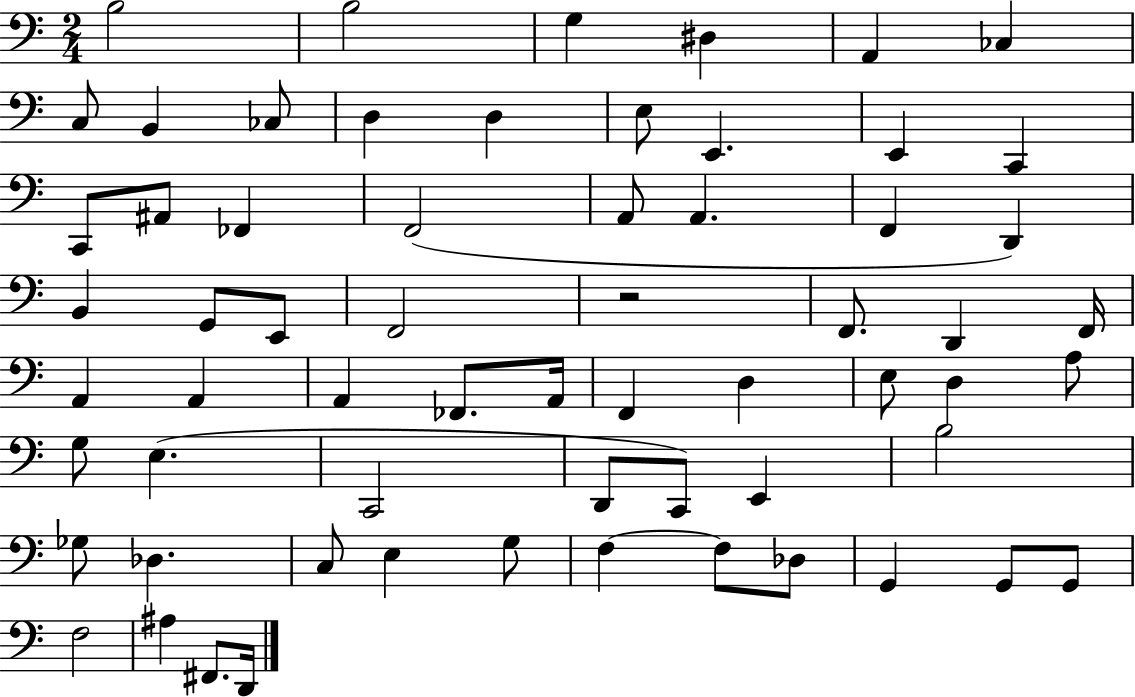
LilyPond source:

{
  \clef bass
  \numericTimeSignature
  \time 2/4
  \key c \major
  b2 | b2 | g4 dis4 | a,4 ces4 | \break c8 b,4 ces8 | d4 d4 | e8 e,4. | e,4 c,4 | \break c,8 ais,8 fes,4 | f,2( | a,8 a,4. | f,4 d,4) | \break b,4 g,8 e,8 | f,2 | r2 | f,8. d,4 f,16 | \break a,4 a,4 | a,4 fes,8. a,16 | f,4 d4 | e8 d4 a8 | \break g8 e4.( | c,2 | d,8 c,8) e,4 | b2 | \break ges8 des4. | c8 e4 g8 | f4~ f8 des8 | g,4 g,8 g,8 | \break f2 | ais4 fis,8. d,16 | \bar "|."
}